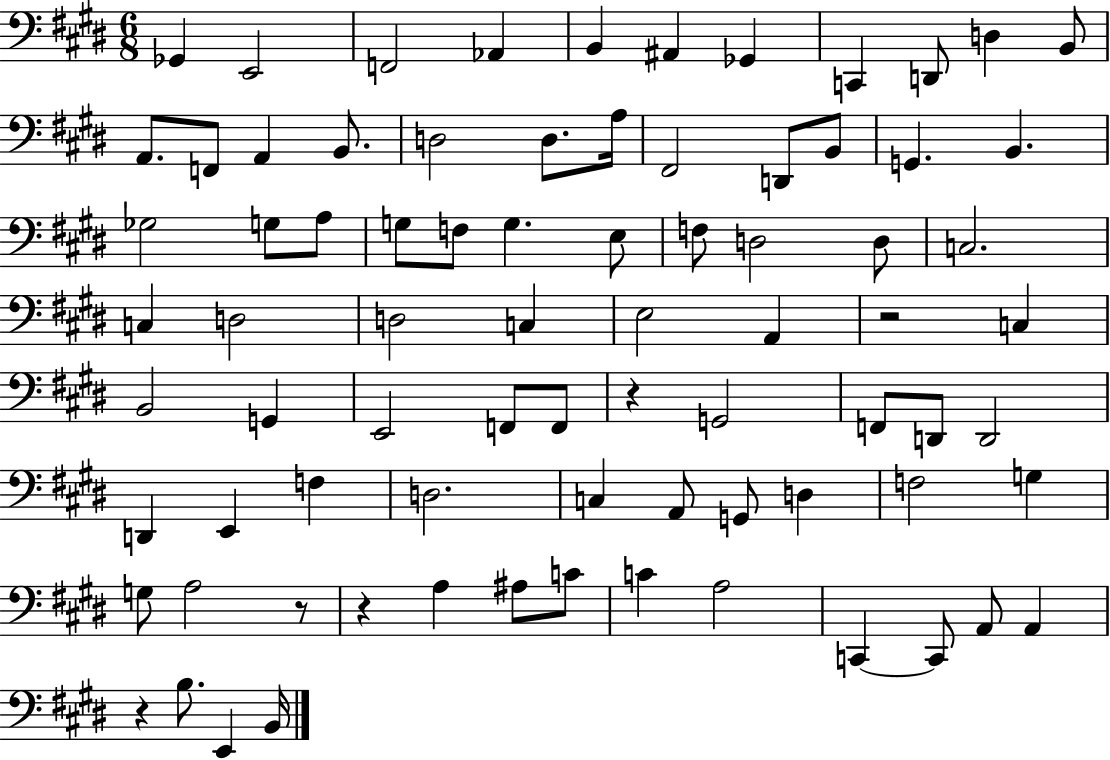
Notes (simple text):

Gb2/q E2/h F2/h Ab2/q B2/q A#2/q Gb2/q C2/q D2/e D3/q B2/e A2/e. F2/e A2/q B2/e. D3/h D3/e. A3/s F#2/h D2/e B2/e G2/q. B2/q. Gb3/h G3/e A3/e G3/e F3/e G3/q. E3/e F3/e D3/h D3/e C3/h. C3/q D3/h D3/h C3/q E3/h A2/q R/h C3/q B2/h G2/q E2/h F2/e F2/e R/q G2/h F2/e D2/e D2/h D2/q E2/q F3/q D3/h. C3/q A2/e G2/e D3/q F3/h G3/q G3/e A3/h R/e R/q A3/q A#3/e C4/e C4/q A3/h C2/q C2/e A2/e A2/q R/q B3/e. E2/q B2/s